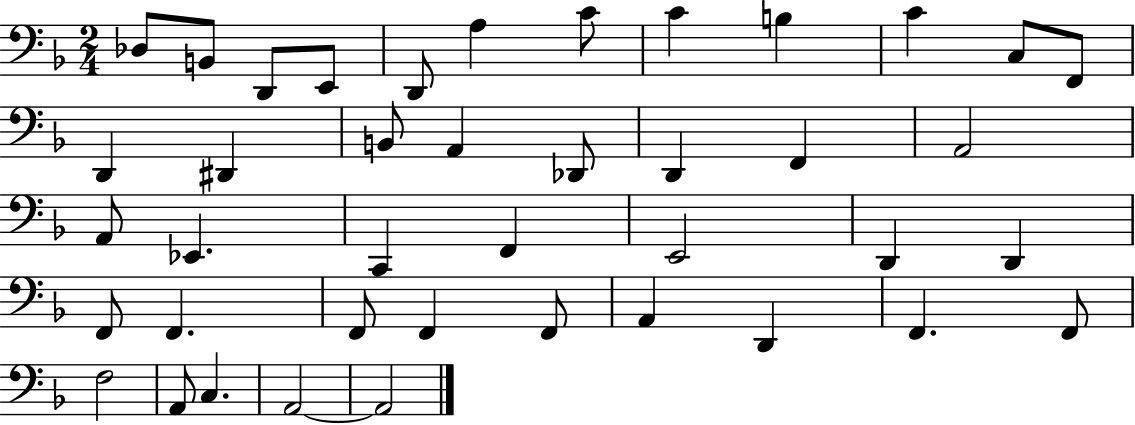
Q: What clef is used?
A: bass